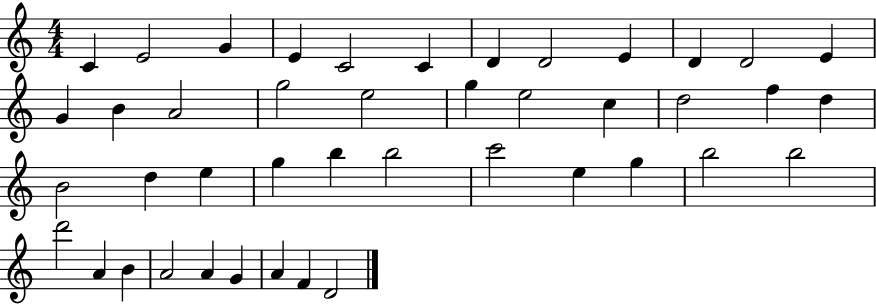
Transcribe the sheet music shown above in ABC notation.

X:1
T:
M:4/4
L:1/8
K:C
C2 E4 G2 | E2 C4 C2 | D2 D4 E2 | D2 D4 E2 |
G2 B2 A4 | g4 e4 | g2 e4 c2 | d4 f2 d2 |
B4 d2 e2 | g2 b2 b4 | c'4 e2 g2 | b4 b4 |
d'4 A2 B2 | A4 A2 G2 | A2 F2 D4 |]